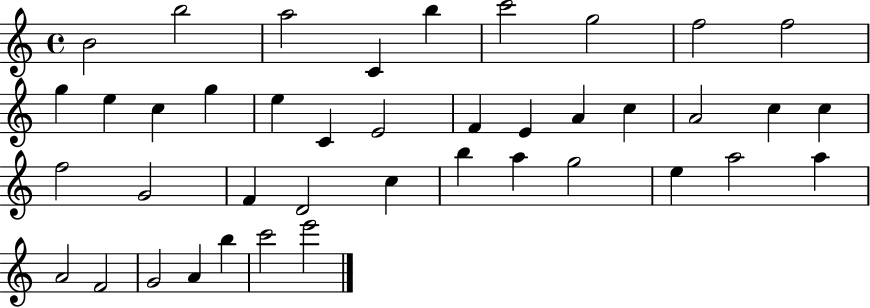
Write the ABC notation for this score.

X:1
T:
M:C
L:1/8
K:C
B4 b4 | a4 C2 b2 | c'4 g4 | f4 f4 |
g2 e2 c2 g2 | e2 C2 E4 | F2 E2 A2 c2 | A4 c2 c2 |
f4 G4 | F2 D4 c2 | b2 a2 g4 | e2 a4 a2 |
A4 F4 | G4 A2 b2 | c'4 e'4 |]